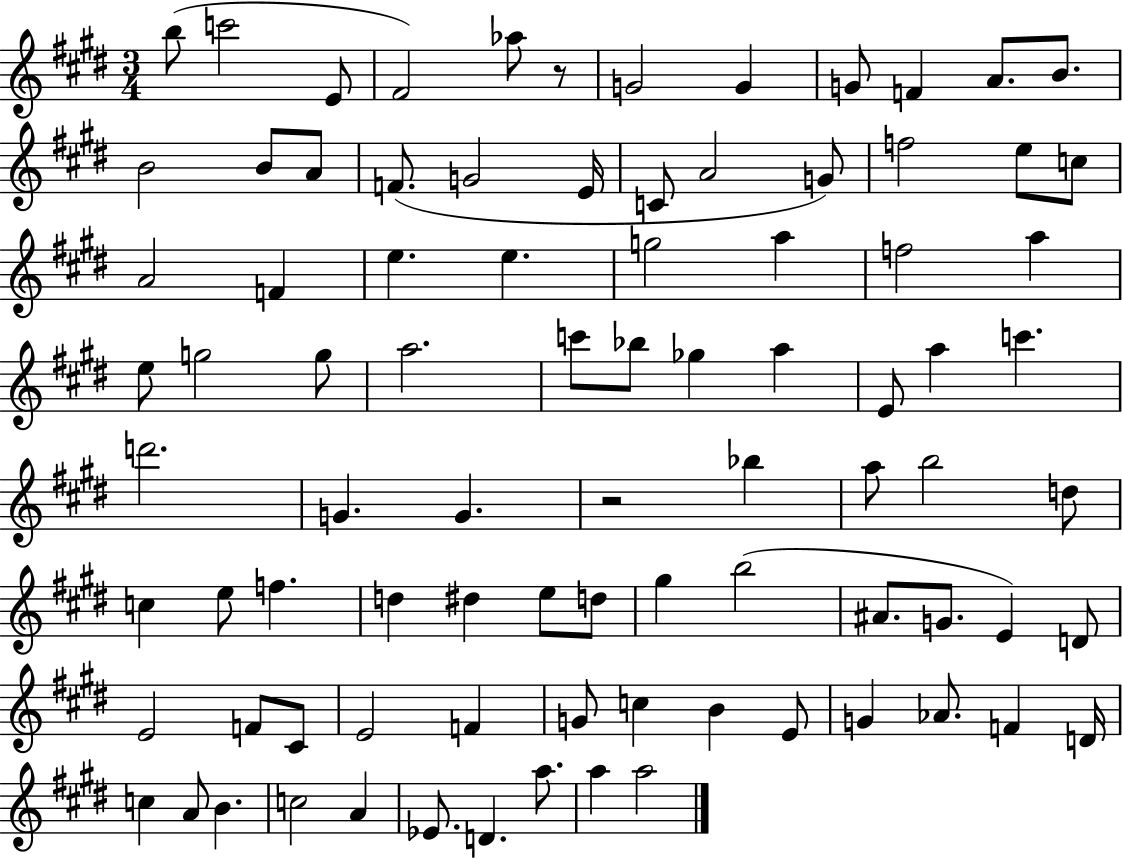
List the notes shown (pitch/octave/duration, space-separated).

B5/e C6/h E4/e F#4/h Ab5/e R/e G4/h G4/q G4/e F4/q A4/e. B4/e. B4/h B4/e A4/e F4/e. G4/h E4/s C4/e A4/h G4/e F5/h E5/e C5/e A4/h F4/q E5/q. E5/q. G5/h A5/q F5/h A5/q E5/e G5/h G5/e A5/h. C6/e Bb5/e Gb5/q A5/q E4/e A5/q C6/q. D6/h. G4/q. G4/q. R/h Bb5/q A5/e B5/h D5/e C5/q E5/e F5/q. D5/q D#5/q E5/e D5/e G#5/q B5/h A#4/e. G4/e. E4/q D4/e E4/h F4/e C#4/e E4/h F4/q G4/e C5/q B4/q E4/e G4/q Ab4/e. F4/q D4/s C5/q A4/e B4/q. C5/h A4/q Eb4/e. D4/q. A5/e. A5/q A5/h